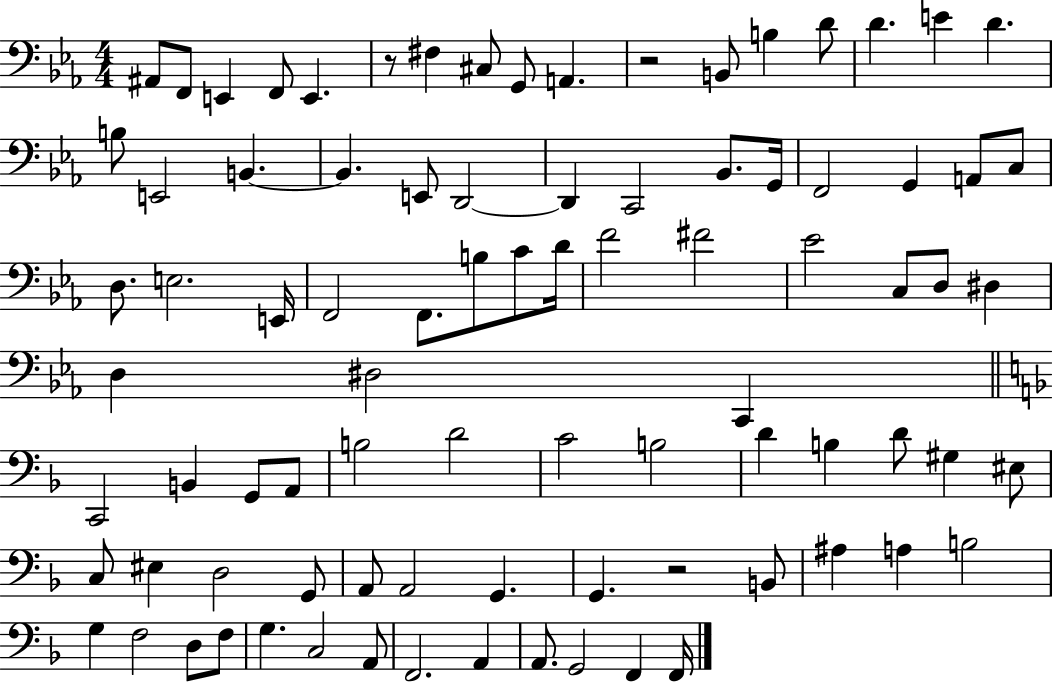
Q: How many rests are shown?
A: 3